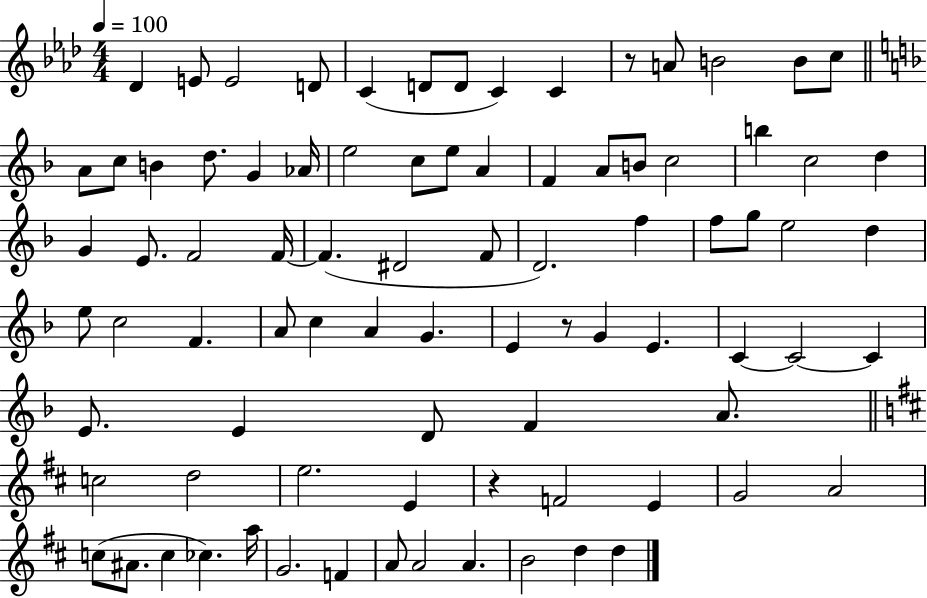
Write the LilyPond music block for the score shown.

{
  \clef treble
  \numericTimeSignature
  \time 4/4
  \key aes \major
  \tempo 4 = 100
  des'4 e'8 e'2 d'8 | c'4( d'8 d'8 c'4) c'4 | r8 a'8 b'2 b'8 c''8 | \bar "||" \break \key d \minor a'8 c''8 b'4 d''8. g'4 aes'16 | e''2 c''8 e''8 a'4 | f'4 a'8 b'8 c''2 | b''4 c''2 d''4 | \break g'4 e'8. f'2 f'16~ | f'4.( dis'2 f'8 | d'2.) f''4 | f''8 g''8 e''2 d''4 | \break e''8 c''2 f'4. | a'8 c''4 a'4 g'4. | e'4 r8 g'4 e'4. | c'4~ c'2~ c'4 | \break e'8. e'4 d'8 f'4 a'8. | \bar "||" \break \key d \major c''2 d''2 | e''2. e'4 | r4 f'2 e'4 | g'2 a'2 | \break c''8( ais'8. c''4 ces''4.) a''16 | g'2. f'4 | a'8 a'2 a'4. | b'2 d''4 d''4 | \break \bar "|."
}